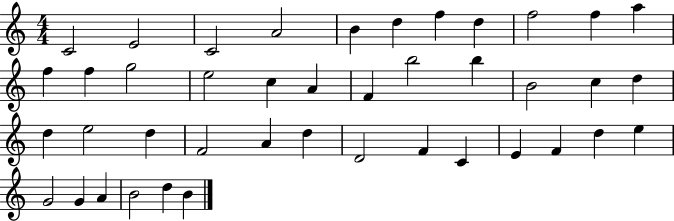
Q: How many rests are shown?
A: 0